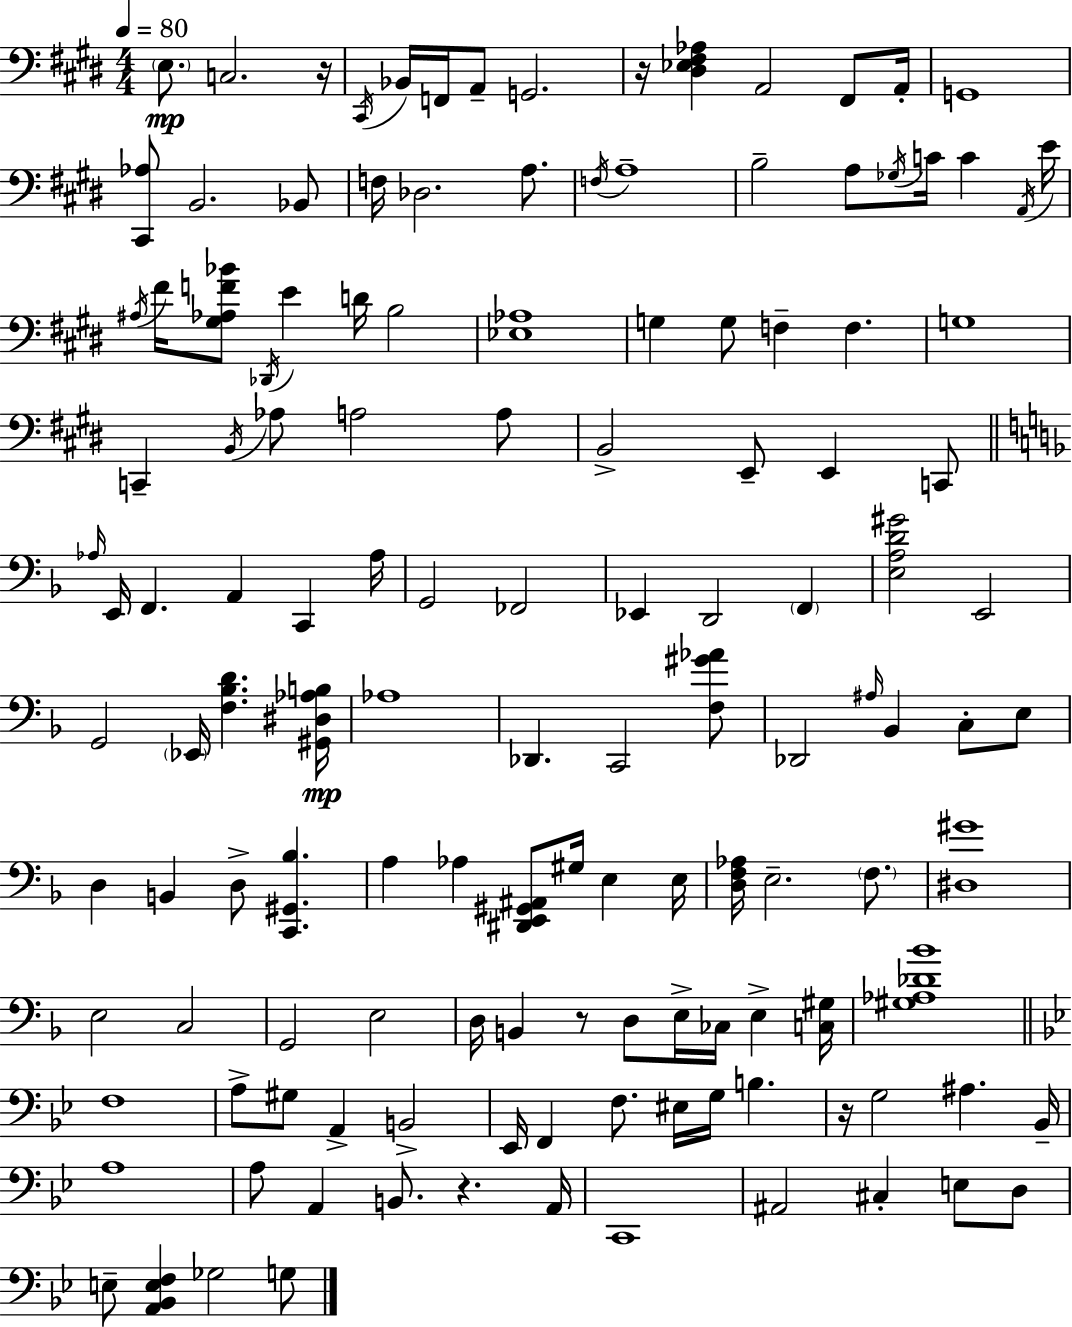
{
  \clef bass
  \numericTimeSignature
  \time 4/4
  \key e \major
  \tempo 4 = 80
  \parenthesize e8.\mp c2. r16 | \acciaccatura { cis,16 } bes,16 f,16 a,8-- g,2. | r16 <dis ees fis aes>4 a,2 fis,8 a,16-. | g,1 | \break <cis, aes>8 b,2. bes,8 | f16 des2. a8. | \acciaccatura { f16 } a1-- | b2-- a8 \acciaccatura { ges16 } c'16 c'4 \acciaccatura { a,16 } e'16 | \break \acciaccatura { ais16 } fis'16 <gis aes f' bes'>8 \acciaccatura { des,16 } e'4 d'16 b2 | <ees aes>1 | g4 g8 f4-- f4. | g1 | \break c,4-- \acciaccatura { b,16 } aes8 a2 a8 | b,2-> e,8-- e,4 c,8 | \bar "||" \break \key d \minor \grace { aes16 } e,16 f,4. a,4 c,4 aes16 | g,2 fes,2 | ees,4 d,2 \parenthesize f,4 | <e a d' gis'>2 e,2 | \break g,2 \parenthesize ees,16 <f bes d'>4. <gis, dis aes b>16\mp | aes1 | des,4. c,2 <f gis' aes'>8 | des,2 \grace { ais16 } bes,4 c8-. e8 | \break d4 b,4 d8-> <c, gis, bes>4. | a4 aes4 <dis, e, gis, ais,>8 gis16 e4 e16 | <d f aes>16 e2.-- \parenthesize f8. | <dis gis'>1 | \break e2 c2 | g,2 e2 | d16 b,4 r8 d8 e16-> ces16 e4-> <c gis>16 | <gis aes des' bes'>1 | \break \bar "||" \break \key bes \major f1 | a8-> gis8 a,4-> b,2-> | ees,16 f,4 f8. eis16 g16 b4. | r16 g2 ais4. bes,16-- | \break a1 | a8 a,4 b,8. r4. a,16 | c,1 | ais,2 cis4-. e8 d8 | \break e8-- <a, bes, e f>4 ges2 g8 | \bar "|."
}